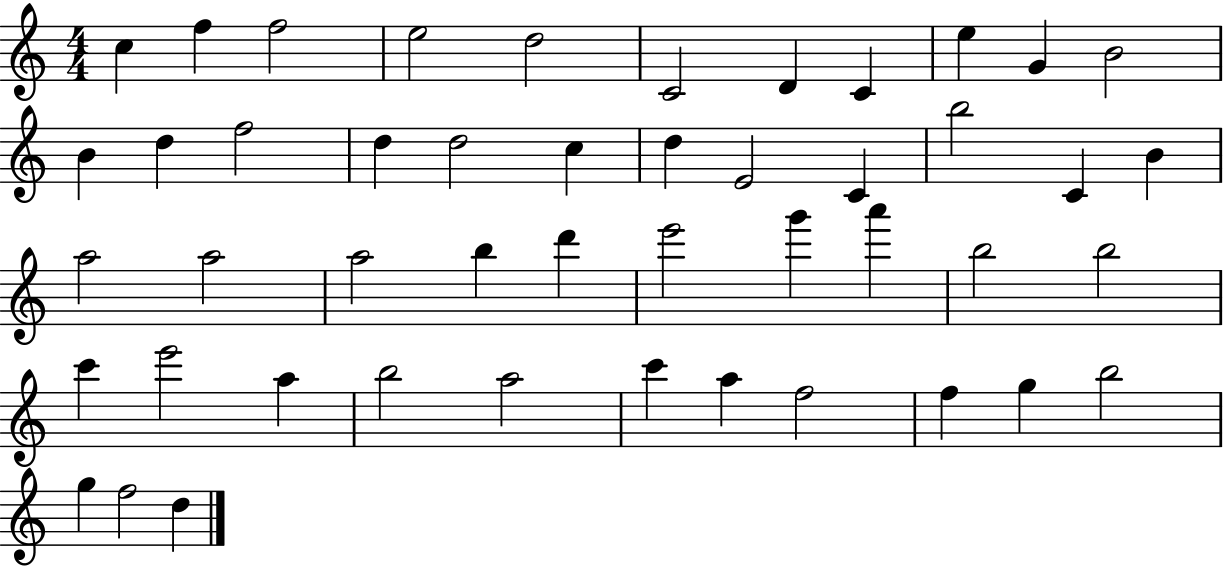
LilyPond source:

{
  \clef treble
  \numericTimeSignature
  \time 4/4
  \key c \major
  c''4 f''4 f''2 | e''2 d''2 | c'2 d'4 c'4 | e''4 g'4 b'2 | \break b'4 d''4 f''2 | d''4 d''2 c''4 | d''4 e'2 c'4 | b''2 c'4 b'4 | \break a''2 a''2 | a''2 b''4 d'''4 | e'''2 g'''4 a'''4 | b''2 b''2 | \break c'''4 e'''2 a''4 | b''2 a''2 | c'''4 a''4 f''2 | f''4 g''4 b''2 | \break g''4 f''2 d''4 | \bar "|."
}